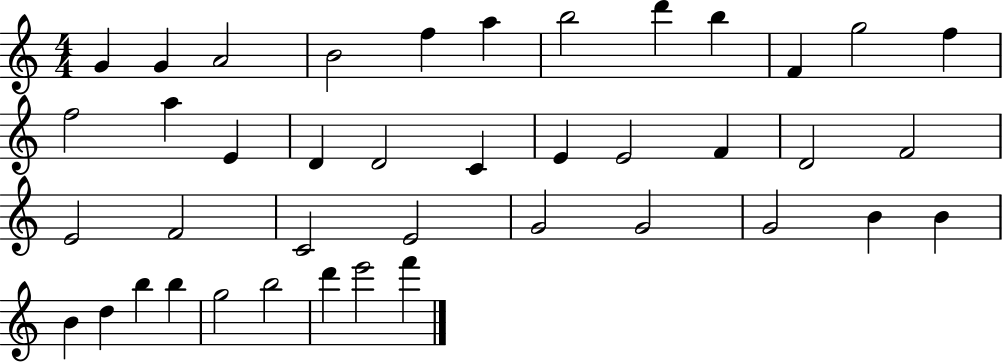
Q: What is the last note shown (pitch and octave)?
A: F6